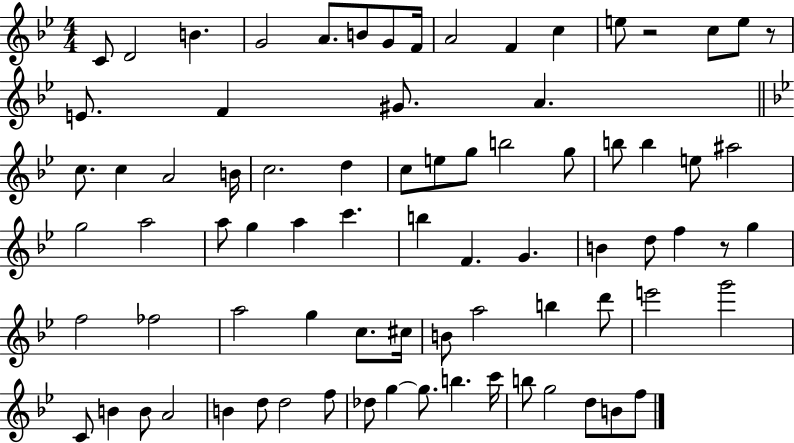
X:1
T:
M:4/4
L:1/8
K:Bb
C D4 =B3 | G4 A3/2 =B G F/2 | A4 F2 c2 | =e z4 c =e z |
=E3/2 F2 ^G3/2 A3 ||
K:Bb
c3/2 c2 A4 =B/2 | c6 d2 | c =e g =b4 g | =b =b2 =e ^a4 |
g4 a4 | a g2 a2 c'3 | =b2 F3 G3 | =B2 d f2 z g2 |
f4 _f4 | a4 g2 c3/2 ^c/2 | =B a4 =b2 d' | =e'4 g'4 |
C =B2 =B A4 | =B2 d d4 f | _d g2- g3/2 =b3 c'/2 | =b g4 d =B f |]